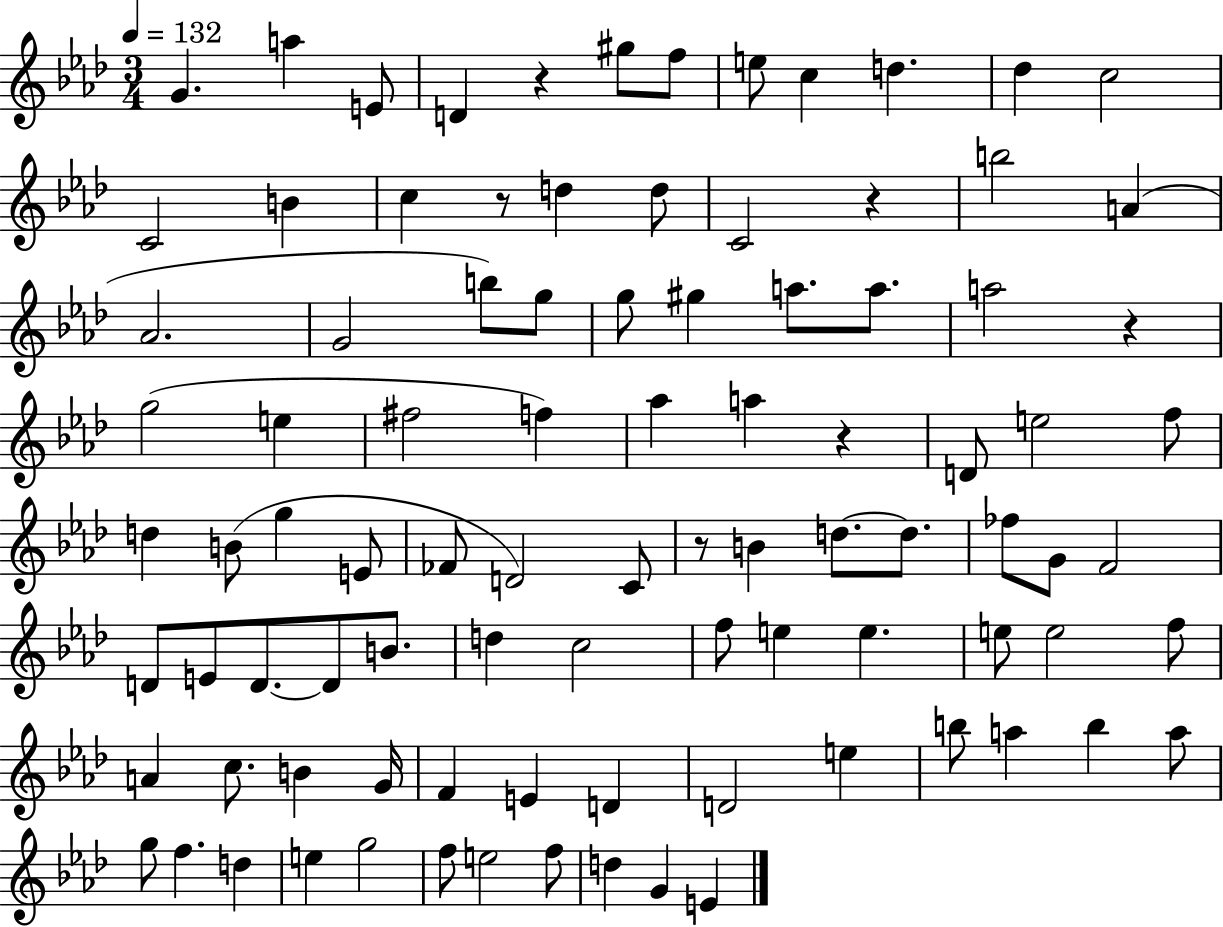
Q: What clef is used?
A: treble